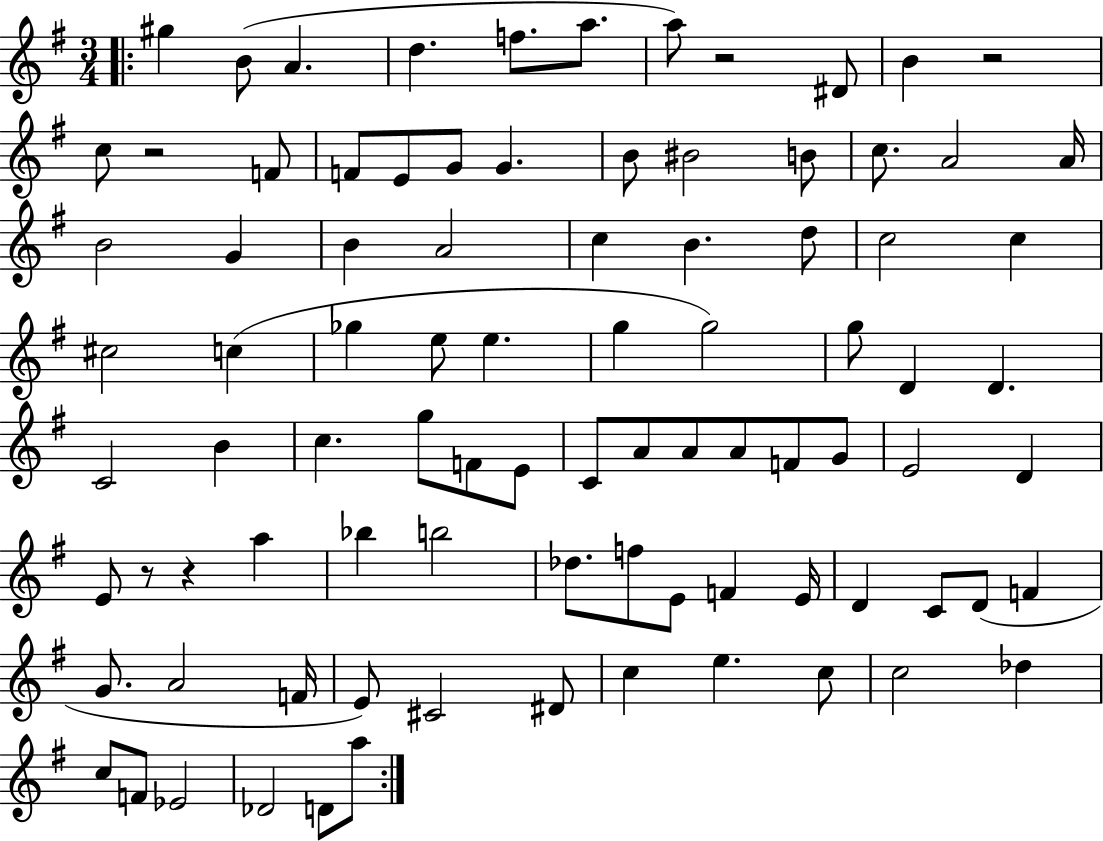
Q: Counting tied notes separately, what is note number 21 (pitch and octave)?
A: A4